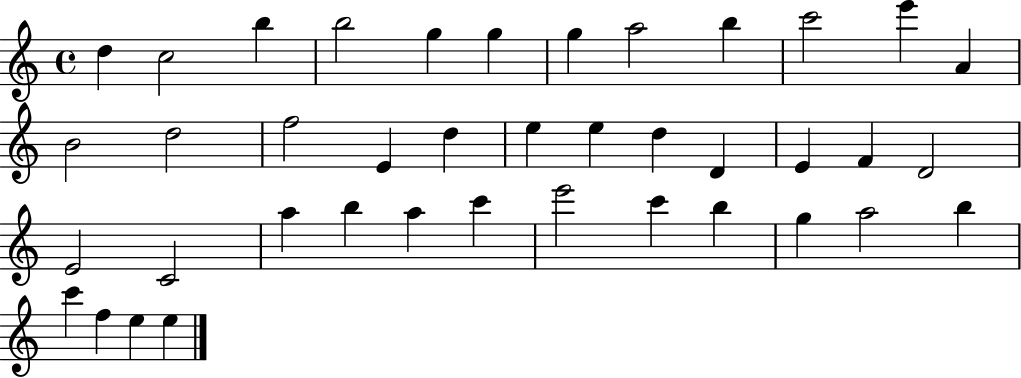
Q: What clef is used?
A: treble